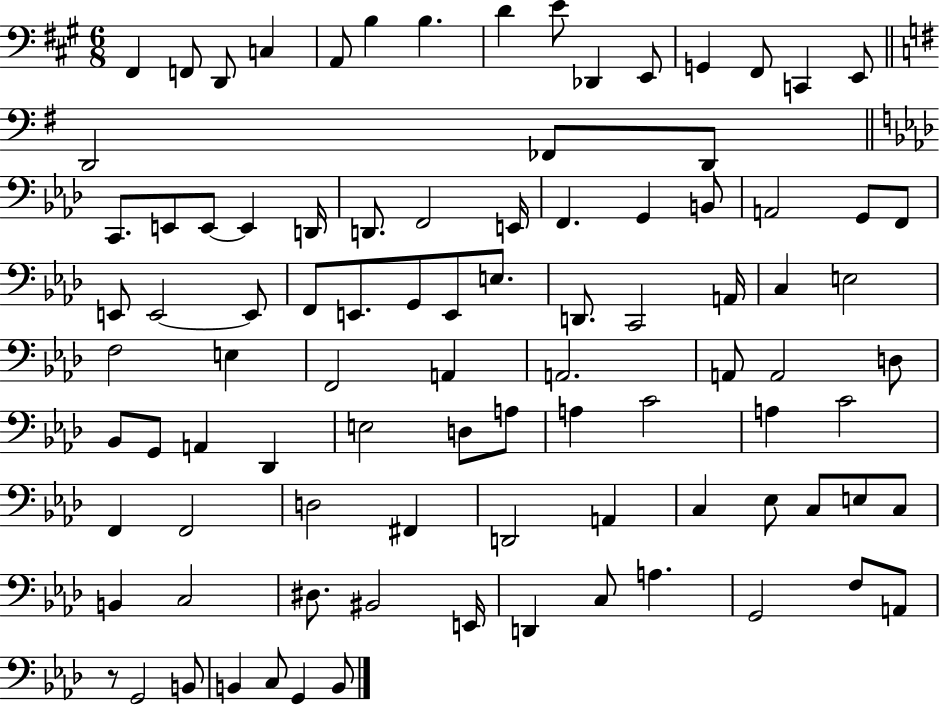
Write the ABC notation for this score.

X:1
T:
M:6/8
L:1/8
K:A clef=bass
F,,2 =F,, D,, =C,2 | A,, B,2 B,3 | D2 E _D,,2 E,, | =G,,2 F,, =C,,2 E,, ||
K:G clef=bass
D,,4 _F,, D,, ||
K:Ab clef=bass
C,,3/2 =E,, =E,,- =E,,2 =D,,/2 | =D,,3/2 F,,4 =E,,/2 | F,,3 G,,2 =B,, | =A,,4 G,, F,, |
=E,, =E,,4- =E,, | F,, =E,,3/2 G,, =E,, =E,3/2 | =D,,3/2 C,,4 =A,,/2 | C,2 =E,4 |
F,4 =E,2 | F,,4 =A,,2 | =A,,6 | =A,, =A,,4 =D, |
B,, G,, =A,,2 D,,2 | =E,4 =D, =A, | =A,2 C4 | =A,2 C4 |
F,,2 F,,4 | =D,4 ^F,,2 | =D,,4 =A,,2 | C,2 E, C, =E, C, |
=B,,2 C,4 | ^D,3/2 ^B,,4 =E,,/2 | =D,,2 C, =A,3 | G,,4 F, =A,, |
z G,,4 =B,, | =B,,2 C, G,,2 =B,, |]